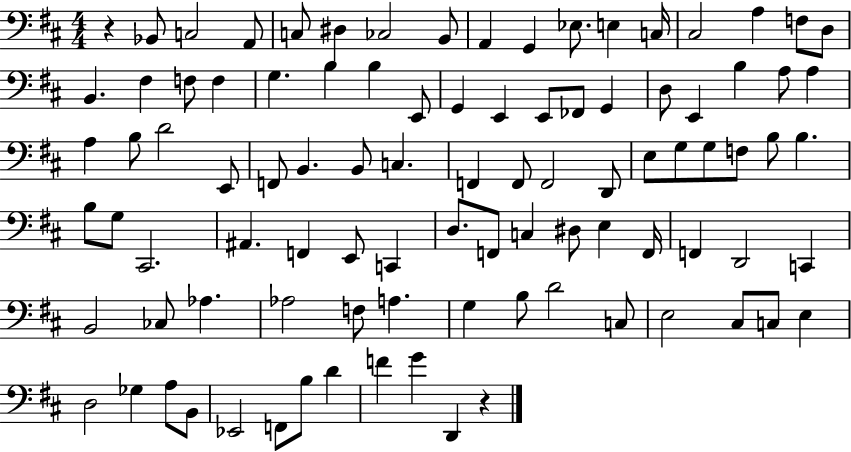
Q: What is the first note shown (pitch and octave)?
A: Bb2